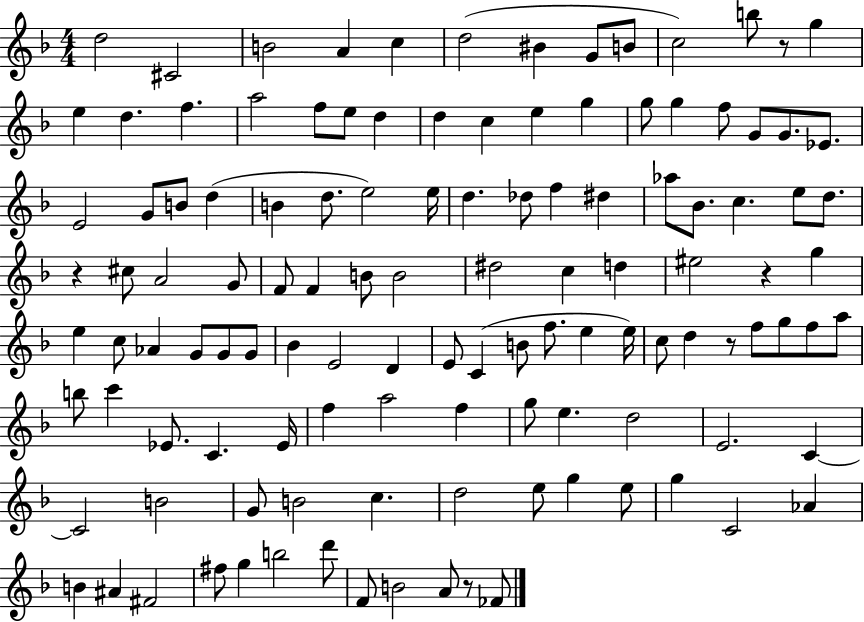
X:1
T:
M:4/4
L:1/8
K:F
d4 ^C4 | =B4 A2 c2 | (d4 ^B2 G =B | c4) =b z g2 |
e2 d3 f3 | a4 f e d2 | d2 c2 e2 g2 | g g2 f G G3/2 _E3/2 |
E4 G =B (d2 | =B2 d3/2 e4) e/2 | d3 _d f2 ^d2 | _a B3/2 c3 e d3/2 |
z2 ^c A4 G | F F2 =B =B4 | ^d4 c2 =d2 | ^e4 z2 g2 |
e2 c _A2 G G G | B2 E4 D2 | E (C2 =B f3/2 e2 e/2) | c d2 z f g f a |
=b c'2 _E3/2 C3 _E/2 | f2 a4 f2 | g e3 d4 | E6 C2- |
C4 =B4 | G =B4 c3 | d4 e g2 e | g2 C4 _A2 |
=B2 ^A2 ^F4 | ^f g2 =b4 d' | F =B4 A z _F |]